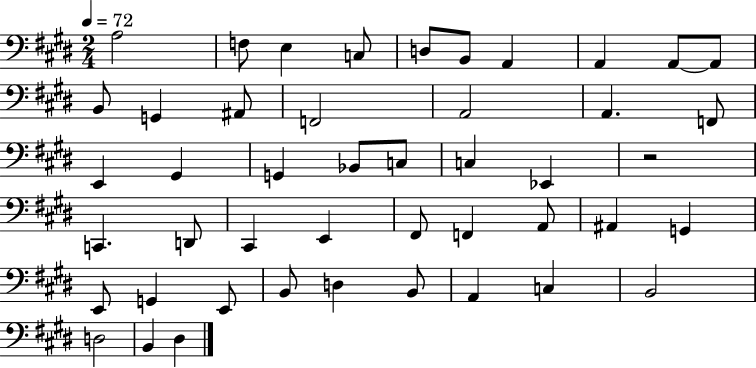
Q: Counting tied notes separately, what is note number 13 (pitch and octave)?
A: A#2